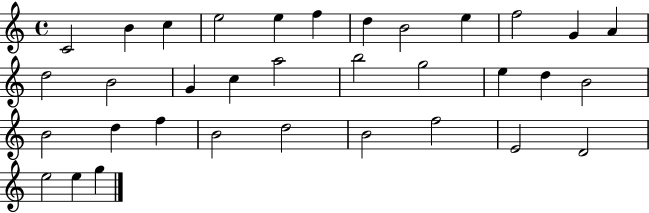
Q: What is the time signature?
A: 4/4